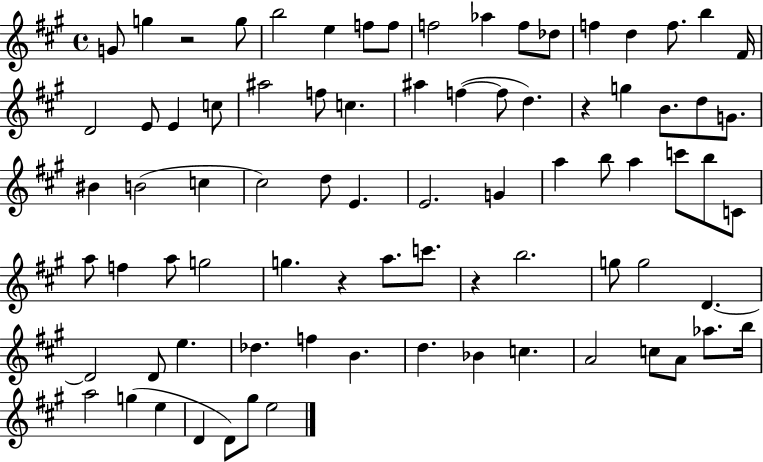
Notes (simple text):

G4/e G5/q R/h G5/e B5/h E5/q F5/e F5/e F5/h Ab5/q F5/e Db5/e F5/q D5/q F5/e. B5/q F#4/s D4/h E4/e E4/q C5/e A#5/h F5/e C5/q. A#5/q F5/q F5/e D5/q. R/q G5/q B4/e. D5/e G4/e. B#4/q B4/h C5/q C#5/h D5/e E4/q. E4/h. G4/q A5/q B5/e A5/q C6/e B5/e C4/e A5/e F5/q A5/e G5/h G5/q. R/q A5/e. C6/e. R/q B5/h. G5/e G5/h D4/q. D4/h D4/e E5/q. Db5/q. F5/q B4/q. D5/q. Bb4/q C5/q. A4/h C5/e A4/e Ab5/e. B5/s A5/h G5/q E5/q D4/q D4/e G#5/e E5/h